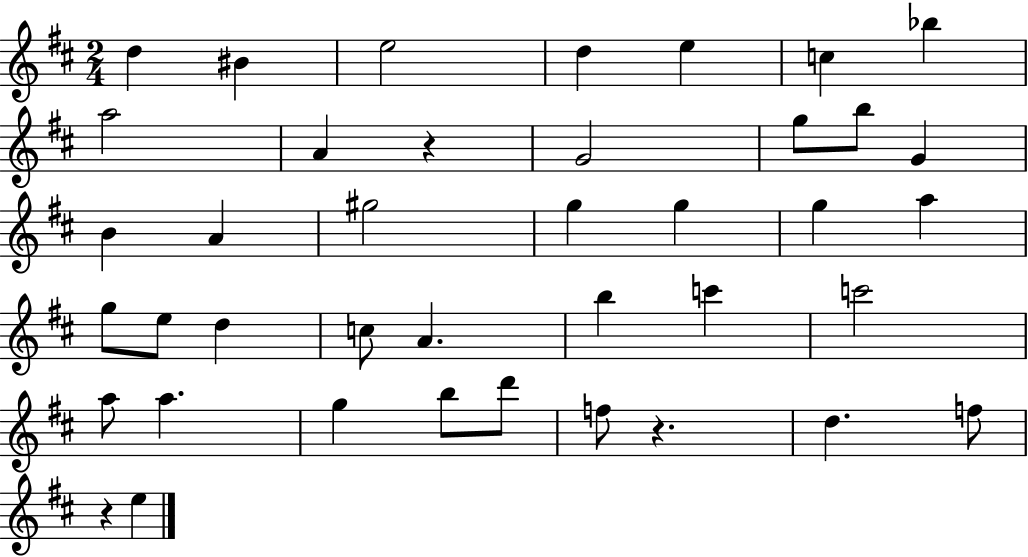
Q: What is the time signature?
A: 2/4